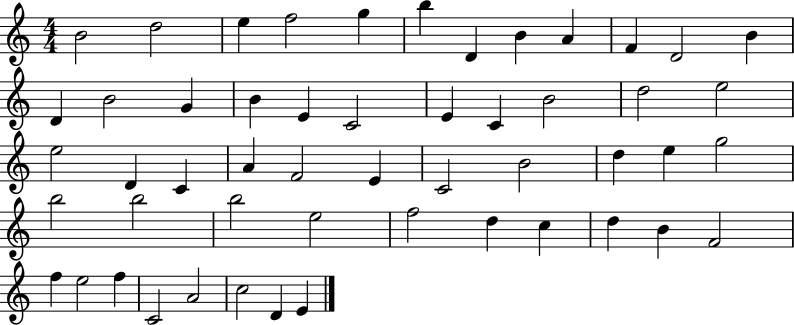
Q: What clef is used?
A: treble